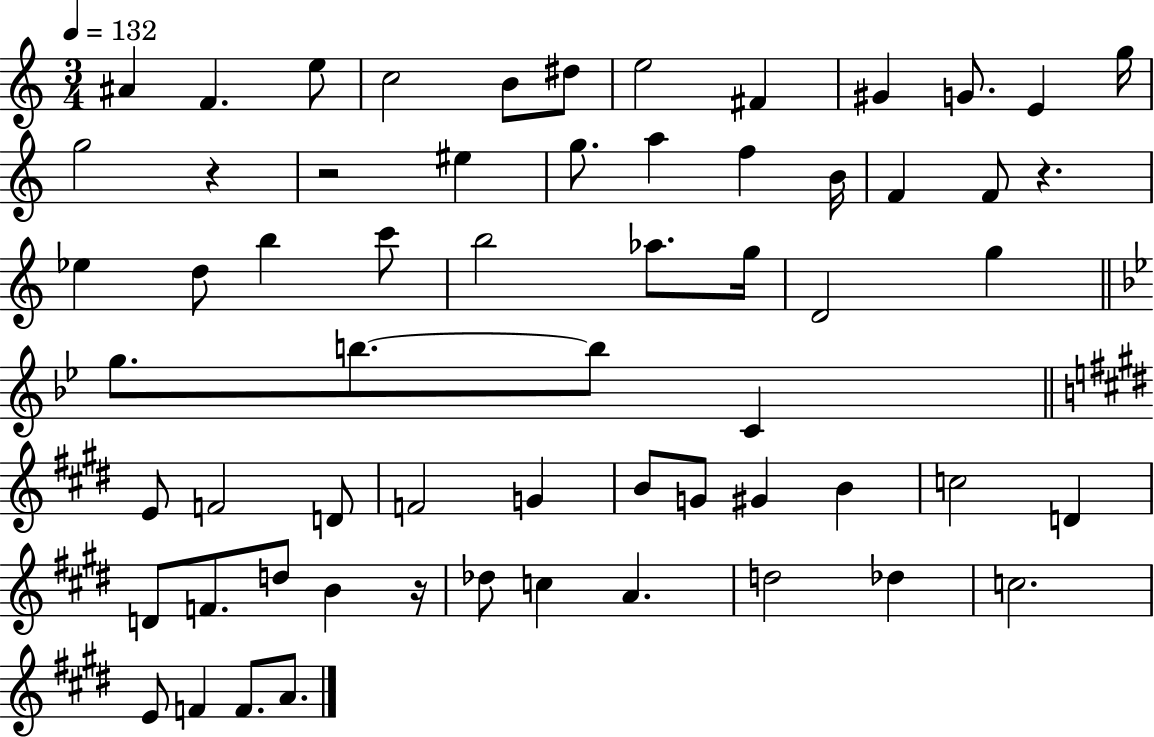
A#4/q F4/q. E5/e C5/h B4/e D#5/e E5/h F#4/q G#4/q G4/e. E4/q G5/s G5/h R/q R/h E#5/q G5/e. A5/q F5/q B4/s F4/q F4/e R/q. Eb5/q D5/e B5/q C6/e B5/h Ab5/e. G5/s D4/h G5/q G5/e. B5/e. B5/e C4/q E4/e F4/h D4/e F4/h G4/q B4/e G4/e G#4/q B4/q C5/h D4/q D4/e F4/e. D5/e B4/q R/s Db5/e C5/q A4/q. D5/h Db5/q C5/h. E4/e F4/q F4/e. A4/e.